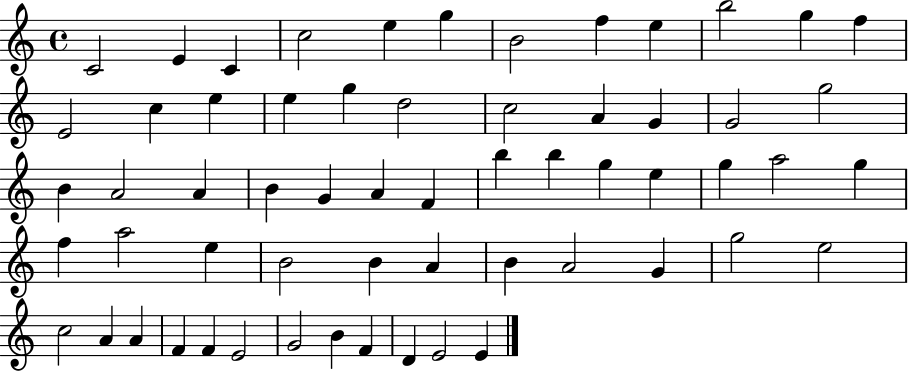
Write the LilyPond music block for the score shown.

{
  \clef treble
  \time 4/4
  \defaultTimeSignature
  \key c \major
  c'2 e'4 c'4 | c''2 e''4 g''4 | b'2 f''4 e''4 | b''2 g''4 f''4 | \break e'2 c''4 e''4 | e''4 g''4 d''2 | c''2 a'4 g'4 | g'2 g''2 | \break b'4 a'2 a'4 | b'4 g'4 a'4 f'4 | b''4 b''4 g''4 e''4 | g''4 a''2 g''4 | \break f''4 a''2 e''4 | b'2 b'4 a'4 | b'4 a'2 g'4 | g''2 e''2 | \break c''2 a'4 a'4 | f'4 f'4 e'2 | g'2 b'4 f'4 | d'4 e'2 e'4 | \break \bar "|."
}